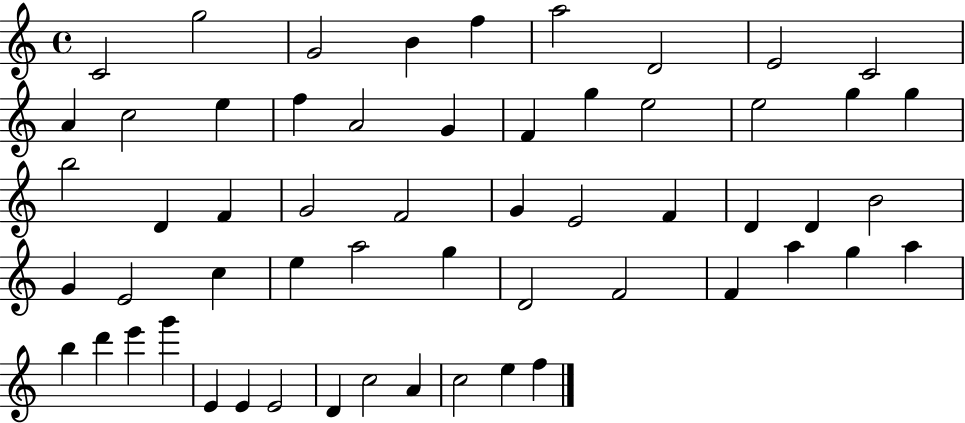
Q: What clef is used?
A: treble